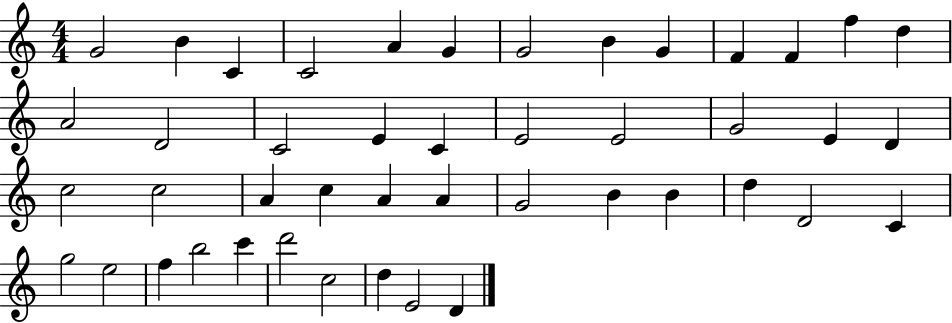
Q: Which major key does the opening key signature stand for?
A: C major